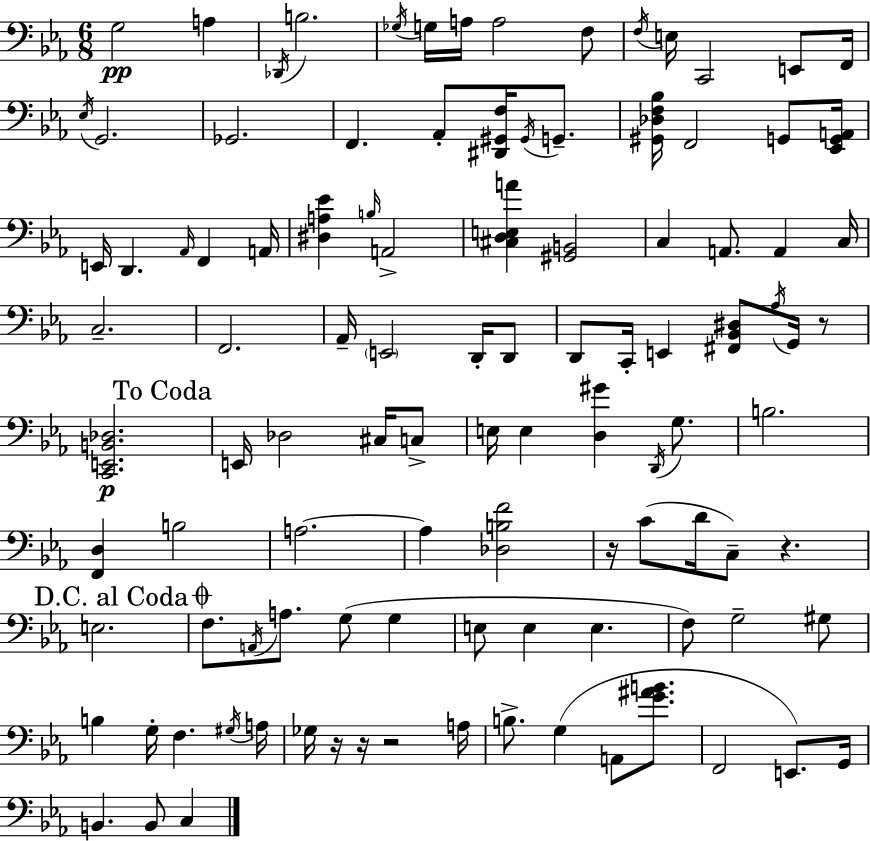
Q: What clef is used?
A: bass